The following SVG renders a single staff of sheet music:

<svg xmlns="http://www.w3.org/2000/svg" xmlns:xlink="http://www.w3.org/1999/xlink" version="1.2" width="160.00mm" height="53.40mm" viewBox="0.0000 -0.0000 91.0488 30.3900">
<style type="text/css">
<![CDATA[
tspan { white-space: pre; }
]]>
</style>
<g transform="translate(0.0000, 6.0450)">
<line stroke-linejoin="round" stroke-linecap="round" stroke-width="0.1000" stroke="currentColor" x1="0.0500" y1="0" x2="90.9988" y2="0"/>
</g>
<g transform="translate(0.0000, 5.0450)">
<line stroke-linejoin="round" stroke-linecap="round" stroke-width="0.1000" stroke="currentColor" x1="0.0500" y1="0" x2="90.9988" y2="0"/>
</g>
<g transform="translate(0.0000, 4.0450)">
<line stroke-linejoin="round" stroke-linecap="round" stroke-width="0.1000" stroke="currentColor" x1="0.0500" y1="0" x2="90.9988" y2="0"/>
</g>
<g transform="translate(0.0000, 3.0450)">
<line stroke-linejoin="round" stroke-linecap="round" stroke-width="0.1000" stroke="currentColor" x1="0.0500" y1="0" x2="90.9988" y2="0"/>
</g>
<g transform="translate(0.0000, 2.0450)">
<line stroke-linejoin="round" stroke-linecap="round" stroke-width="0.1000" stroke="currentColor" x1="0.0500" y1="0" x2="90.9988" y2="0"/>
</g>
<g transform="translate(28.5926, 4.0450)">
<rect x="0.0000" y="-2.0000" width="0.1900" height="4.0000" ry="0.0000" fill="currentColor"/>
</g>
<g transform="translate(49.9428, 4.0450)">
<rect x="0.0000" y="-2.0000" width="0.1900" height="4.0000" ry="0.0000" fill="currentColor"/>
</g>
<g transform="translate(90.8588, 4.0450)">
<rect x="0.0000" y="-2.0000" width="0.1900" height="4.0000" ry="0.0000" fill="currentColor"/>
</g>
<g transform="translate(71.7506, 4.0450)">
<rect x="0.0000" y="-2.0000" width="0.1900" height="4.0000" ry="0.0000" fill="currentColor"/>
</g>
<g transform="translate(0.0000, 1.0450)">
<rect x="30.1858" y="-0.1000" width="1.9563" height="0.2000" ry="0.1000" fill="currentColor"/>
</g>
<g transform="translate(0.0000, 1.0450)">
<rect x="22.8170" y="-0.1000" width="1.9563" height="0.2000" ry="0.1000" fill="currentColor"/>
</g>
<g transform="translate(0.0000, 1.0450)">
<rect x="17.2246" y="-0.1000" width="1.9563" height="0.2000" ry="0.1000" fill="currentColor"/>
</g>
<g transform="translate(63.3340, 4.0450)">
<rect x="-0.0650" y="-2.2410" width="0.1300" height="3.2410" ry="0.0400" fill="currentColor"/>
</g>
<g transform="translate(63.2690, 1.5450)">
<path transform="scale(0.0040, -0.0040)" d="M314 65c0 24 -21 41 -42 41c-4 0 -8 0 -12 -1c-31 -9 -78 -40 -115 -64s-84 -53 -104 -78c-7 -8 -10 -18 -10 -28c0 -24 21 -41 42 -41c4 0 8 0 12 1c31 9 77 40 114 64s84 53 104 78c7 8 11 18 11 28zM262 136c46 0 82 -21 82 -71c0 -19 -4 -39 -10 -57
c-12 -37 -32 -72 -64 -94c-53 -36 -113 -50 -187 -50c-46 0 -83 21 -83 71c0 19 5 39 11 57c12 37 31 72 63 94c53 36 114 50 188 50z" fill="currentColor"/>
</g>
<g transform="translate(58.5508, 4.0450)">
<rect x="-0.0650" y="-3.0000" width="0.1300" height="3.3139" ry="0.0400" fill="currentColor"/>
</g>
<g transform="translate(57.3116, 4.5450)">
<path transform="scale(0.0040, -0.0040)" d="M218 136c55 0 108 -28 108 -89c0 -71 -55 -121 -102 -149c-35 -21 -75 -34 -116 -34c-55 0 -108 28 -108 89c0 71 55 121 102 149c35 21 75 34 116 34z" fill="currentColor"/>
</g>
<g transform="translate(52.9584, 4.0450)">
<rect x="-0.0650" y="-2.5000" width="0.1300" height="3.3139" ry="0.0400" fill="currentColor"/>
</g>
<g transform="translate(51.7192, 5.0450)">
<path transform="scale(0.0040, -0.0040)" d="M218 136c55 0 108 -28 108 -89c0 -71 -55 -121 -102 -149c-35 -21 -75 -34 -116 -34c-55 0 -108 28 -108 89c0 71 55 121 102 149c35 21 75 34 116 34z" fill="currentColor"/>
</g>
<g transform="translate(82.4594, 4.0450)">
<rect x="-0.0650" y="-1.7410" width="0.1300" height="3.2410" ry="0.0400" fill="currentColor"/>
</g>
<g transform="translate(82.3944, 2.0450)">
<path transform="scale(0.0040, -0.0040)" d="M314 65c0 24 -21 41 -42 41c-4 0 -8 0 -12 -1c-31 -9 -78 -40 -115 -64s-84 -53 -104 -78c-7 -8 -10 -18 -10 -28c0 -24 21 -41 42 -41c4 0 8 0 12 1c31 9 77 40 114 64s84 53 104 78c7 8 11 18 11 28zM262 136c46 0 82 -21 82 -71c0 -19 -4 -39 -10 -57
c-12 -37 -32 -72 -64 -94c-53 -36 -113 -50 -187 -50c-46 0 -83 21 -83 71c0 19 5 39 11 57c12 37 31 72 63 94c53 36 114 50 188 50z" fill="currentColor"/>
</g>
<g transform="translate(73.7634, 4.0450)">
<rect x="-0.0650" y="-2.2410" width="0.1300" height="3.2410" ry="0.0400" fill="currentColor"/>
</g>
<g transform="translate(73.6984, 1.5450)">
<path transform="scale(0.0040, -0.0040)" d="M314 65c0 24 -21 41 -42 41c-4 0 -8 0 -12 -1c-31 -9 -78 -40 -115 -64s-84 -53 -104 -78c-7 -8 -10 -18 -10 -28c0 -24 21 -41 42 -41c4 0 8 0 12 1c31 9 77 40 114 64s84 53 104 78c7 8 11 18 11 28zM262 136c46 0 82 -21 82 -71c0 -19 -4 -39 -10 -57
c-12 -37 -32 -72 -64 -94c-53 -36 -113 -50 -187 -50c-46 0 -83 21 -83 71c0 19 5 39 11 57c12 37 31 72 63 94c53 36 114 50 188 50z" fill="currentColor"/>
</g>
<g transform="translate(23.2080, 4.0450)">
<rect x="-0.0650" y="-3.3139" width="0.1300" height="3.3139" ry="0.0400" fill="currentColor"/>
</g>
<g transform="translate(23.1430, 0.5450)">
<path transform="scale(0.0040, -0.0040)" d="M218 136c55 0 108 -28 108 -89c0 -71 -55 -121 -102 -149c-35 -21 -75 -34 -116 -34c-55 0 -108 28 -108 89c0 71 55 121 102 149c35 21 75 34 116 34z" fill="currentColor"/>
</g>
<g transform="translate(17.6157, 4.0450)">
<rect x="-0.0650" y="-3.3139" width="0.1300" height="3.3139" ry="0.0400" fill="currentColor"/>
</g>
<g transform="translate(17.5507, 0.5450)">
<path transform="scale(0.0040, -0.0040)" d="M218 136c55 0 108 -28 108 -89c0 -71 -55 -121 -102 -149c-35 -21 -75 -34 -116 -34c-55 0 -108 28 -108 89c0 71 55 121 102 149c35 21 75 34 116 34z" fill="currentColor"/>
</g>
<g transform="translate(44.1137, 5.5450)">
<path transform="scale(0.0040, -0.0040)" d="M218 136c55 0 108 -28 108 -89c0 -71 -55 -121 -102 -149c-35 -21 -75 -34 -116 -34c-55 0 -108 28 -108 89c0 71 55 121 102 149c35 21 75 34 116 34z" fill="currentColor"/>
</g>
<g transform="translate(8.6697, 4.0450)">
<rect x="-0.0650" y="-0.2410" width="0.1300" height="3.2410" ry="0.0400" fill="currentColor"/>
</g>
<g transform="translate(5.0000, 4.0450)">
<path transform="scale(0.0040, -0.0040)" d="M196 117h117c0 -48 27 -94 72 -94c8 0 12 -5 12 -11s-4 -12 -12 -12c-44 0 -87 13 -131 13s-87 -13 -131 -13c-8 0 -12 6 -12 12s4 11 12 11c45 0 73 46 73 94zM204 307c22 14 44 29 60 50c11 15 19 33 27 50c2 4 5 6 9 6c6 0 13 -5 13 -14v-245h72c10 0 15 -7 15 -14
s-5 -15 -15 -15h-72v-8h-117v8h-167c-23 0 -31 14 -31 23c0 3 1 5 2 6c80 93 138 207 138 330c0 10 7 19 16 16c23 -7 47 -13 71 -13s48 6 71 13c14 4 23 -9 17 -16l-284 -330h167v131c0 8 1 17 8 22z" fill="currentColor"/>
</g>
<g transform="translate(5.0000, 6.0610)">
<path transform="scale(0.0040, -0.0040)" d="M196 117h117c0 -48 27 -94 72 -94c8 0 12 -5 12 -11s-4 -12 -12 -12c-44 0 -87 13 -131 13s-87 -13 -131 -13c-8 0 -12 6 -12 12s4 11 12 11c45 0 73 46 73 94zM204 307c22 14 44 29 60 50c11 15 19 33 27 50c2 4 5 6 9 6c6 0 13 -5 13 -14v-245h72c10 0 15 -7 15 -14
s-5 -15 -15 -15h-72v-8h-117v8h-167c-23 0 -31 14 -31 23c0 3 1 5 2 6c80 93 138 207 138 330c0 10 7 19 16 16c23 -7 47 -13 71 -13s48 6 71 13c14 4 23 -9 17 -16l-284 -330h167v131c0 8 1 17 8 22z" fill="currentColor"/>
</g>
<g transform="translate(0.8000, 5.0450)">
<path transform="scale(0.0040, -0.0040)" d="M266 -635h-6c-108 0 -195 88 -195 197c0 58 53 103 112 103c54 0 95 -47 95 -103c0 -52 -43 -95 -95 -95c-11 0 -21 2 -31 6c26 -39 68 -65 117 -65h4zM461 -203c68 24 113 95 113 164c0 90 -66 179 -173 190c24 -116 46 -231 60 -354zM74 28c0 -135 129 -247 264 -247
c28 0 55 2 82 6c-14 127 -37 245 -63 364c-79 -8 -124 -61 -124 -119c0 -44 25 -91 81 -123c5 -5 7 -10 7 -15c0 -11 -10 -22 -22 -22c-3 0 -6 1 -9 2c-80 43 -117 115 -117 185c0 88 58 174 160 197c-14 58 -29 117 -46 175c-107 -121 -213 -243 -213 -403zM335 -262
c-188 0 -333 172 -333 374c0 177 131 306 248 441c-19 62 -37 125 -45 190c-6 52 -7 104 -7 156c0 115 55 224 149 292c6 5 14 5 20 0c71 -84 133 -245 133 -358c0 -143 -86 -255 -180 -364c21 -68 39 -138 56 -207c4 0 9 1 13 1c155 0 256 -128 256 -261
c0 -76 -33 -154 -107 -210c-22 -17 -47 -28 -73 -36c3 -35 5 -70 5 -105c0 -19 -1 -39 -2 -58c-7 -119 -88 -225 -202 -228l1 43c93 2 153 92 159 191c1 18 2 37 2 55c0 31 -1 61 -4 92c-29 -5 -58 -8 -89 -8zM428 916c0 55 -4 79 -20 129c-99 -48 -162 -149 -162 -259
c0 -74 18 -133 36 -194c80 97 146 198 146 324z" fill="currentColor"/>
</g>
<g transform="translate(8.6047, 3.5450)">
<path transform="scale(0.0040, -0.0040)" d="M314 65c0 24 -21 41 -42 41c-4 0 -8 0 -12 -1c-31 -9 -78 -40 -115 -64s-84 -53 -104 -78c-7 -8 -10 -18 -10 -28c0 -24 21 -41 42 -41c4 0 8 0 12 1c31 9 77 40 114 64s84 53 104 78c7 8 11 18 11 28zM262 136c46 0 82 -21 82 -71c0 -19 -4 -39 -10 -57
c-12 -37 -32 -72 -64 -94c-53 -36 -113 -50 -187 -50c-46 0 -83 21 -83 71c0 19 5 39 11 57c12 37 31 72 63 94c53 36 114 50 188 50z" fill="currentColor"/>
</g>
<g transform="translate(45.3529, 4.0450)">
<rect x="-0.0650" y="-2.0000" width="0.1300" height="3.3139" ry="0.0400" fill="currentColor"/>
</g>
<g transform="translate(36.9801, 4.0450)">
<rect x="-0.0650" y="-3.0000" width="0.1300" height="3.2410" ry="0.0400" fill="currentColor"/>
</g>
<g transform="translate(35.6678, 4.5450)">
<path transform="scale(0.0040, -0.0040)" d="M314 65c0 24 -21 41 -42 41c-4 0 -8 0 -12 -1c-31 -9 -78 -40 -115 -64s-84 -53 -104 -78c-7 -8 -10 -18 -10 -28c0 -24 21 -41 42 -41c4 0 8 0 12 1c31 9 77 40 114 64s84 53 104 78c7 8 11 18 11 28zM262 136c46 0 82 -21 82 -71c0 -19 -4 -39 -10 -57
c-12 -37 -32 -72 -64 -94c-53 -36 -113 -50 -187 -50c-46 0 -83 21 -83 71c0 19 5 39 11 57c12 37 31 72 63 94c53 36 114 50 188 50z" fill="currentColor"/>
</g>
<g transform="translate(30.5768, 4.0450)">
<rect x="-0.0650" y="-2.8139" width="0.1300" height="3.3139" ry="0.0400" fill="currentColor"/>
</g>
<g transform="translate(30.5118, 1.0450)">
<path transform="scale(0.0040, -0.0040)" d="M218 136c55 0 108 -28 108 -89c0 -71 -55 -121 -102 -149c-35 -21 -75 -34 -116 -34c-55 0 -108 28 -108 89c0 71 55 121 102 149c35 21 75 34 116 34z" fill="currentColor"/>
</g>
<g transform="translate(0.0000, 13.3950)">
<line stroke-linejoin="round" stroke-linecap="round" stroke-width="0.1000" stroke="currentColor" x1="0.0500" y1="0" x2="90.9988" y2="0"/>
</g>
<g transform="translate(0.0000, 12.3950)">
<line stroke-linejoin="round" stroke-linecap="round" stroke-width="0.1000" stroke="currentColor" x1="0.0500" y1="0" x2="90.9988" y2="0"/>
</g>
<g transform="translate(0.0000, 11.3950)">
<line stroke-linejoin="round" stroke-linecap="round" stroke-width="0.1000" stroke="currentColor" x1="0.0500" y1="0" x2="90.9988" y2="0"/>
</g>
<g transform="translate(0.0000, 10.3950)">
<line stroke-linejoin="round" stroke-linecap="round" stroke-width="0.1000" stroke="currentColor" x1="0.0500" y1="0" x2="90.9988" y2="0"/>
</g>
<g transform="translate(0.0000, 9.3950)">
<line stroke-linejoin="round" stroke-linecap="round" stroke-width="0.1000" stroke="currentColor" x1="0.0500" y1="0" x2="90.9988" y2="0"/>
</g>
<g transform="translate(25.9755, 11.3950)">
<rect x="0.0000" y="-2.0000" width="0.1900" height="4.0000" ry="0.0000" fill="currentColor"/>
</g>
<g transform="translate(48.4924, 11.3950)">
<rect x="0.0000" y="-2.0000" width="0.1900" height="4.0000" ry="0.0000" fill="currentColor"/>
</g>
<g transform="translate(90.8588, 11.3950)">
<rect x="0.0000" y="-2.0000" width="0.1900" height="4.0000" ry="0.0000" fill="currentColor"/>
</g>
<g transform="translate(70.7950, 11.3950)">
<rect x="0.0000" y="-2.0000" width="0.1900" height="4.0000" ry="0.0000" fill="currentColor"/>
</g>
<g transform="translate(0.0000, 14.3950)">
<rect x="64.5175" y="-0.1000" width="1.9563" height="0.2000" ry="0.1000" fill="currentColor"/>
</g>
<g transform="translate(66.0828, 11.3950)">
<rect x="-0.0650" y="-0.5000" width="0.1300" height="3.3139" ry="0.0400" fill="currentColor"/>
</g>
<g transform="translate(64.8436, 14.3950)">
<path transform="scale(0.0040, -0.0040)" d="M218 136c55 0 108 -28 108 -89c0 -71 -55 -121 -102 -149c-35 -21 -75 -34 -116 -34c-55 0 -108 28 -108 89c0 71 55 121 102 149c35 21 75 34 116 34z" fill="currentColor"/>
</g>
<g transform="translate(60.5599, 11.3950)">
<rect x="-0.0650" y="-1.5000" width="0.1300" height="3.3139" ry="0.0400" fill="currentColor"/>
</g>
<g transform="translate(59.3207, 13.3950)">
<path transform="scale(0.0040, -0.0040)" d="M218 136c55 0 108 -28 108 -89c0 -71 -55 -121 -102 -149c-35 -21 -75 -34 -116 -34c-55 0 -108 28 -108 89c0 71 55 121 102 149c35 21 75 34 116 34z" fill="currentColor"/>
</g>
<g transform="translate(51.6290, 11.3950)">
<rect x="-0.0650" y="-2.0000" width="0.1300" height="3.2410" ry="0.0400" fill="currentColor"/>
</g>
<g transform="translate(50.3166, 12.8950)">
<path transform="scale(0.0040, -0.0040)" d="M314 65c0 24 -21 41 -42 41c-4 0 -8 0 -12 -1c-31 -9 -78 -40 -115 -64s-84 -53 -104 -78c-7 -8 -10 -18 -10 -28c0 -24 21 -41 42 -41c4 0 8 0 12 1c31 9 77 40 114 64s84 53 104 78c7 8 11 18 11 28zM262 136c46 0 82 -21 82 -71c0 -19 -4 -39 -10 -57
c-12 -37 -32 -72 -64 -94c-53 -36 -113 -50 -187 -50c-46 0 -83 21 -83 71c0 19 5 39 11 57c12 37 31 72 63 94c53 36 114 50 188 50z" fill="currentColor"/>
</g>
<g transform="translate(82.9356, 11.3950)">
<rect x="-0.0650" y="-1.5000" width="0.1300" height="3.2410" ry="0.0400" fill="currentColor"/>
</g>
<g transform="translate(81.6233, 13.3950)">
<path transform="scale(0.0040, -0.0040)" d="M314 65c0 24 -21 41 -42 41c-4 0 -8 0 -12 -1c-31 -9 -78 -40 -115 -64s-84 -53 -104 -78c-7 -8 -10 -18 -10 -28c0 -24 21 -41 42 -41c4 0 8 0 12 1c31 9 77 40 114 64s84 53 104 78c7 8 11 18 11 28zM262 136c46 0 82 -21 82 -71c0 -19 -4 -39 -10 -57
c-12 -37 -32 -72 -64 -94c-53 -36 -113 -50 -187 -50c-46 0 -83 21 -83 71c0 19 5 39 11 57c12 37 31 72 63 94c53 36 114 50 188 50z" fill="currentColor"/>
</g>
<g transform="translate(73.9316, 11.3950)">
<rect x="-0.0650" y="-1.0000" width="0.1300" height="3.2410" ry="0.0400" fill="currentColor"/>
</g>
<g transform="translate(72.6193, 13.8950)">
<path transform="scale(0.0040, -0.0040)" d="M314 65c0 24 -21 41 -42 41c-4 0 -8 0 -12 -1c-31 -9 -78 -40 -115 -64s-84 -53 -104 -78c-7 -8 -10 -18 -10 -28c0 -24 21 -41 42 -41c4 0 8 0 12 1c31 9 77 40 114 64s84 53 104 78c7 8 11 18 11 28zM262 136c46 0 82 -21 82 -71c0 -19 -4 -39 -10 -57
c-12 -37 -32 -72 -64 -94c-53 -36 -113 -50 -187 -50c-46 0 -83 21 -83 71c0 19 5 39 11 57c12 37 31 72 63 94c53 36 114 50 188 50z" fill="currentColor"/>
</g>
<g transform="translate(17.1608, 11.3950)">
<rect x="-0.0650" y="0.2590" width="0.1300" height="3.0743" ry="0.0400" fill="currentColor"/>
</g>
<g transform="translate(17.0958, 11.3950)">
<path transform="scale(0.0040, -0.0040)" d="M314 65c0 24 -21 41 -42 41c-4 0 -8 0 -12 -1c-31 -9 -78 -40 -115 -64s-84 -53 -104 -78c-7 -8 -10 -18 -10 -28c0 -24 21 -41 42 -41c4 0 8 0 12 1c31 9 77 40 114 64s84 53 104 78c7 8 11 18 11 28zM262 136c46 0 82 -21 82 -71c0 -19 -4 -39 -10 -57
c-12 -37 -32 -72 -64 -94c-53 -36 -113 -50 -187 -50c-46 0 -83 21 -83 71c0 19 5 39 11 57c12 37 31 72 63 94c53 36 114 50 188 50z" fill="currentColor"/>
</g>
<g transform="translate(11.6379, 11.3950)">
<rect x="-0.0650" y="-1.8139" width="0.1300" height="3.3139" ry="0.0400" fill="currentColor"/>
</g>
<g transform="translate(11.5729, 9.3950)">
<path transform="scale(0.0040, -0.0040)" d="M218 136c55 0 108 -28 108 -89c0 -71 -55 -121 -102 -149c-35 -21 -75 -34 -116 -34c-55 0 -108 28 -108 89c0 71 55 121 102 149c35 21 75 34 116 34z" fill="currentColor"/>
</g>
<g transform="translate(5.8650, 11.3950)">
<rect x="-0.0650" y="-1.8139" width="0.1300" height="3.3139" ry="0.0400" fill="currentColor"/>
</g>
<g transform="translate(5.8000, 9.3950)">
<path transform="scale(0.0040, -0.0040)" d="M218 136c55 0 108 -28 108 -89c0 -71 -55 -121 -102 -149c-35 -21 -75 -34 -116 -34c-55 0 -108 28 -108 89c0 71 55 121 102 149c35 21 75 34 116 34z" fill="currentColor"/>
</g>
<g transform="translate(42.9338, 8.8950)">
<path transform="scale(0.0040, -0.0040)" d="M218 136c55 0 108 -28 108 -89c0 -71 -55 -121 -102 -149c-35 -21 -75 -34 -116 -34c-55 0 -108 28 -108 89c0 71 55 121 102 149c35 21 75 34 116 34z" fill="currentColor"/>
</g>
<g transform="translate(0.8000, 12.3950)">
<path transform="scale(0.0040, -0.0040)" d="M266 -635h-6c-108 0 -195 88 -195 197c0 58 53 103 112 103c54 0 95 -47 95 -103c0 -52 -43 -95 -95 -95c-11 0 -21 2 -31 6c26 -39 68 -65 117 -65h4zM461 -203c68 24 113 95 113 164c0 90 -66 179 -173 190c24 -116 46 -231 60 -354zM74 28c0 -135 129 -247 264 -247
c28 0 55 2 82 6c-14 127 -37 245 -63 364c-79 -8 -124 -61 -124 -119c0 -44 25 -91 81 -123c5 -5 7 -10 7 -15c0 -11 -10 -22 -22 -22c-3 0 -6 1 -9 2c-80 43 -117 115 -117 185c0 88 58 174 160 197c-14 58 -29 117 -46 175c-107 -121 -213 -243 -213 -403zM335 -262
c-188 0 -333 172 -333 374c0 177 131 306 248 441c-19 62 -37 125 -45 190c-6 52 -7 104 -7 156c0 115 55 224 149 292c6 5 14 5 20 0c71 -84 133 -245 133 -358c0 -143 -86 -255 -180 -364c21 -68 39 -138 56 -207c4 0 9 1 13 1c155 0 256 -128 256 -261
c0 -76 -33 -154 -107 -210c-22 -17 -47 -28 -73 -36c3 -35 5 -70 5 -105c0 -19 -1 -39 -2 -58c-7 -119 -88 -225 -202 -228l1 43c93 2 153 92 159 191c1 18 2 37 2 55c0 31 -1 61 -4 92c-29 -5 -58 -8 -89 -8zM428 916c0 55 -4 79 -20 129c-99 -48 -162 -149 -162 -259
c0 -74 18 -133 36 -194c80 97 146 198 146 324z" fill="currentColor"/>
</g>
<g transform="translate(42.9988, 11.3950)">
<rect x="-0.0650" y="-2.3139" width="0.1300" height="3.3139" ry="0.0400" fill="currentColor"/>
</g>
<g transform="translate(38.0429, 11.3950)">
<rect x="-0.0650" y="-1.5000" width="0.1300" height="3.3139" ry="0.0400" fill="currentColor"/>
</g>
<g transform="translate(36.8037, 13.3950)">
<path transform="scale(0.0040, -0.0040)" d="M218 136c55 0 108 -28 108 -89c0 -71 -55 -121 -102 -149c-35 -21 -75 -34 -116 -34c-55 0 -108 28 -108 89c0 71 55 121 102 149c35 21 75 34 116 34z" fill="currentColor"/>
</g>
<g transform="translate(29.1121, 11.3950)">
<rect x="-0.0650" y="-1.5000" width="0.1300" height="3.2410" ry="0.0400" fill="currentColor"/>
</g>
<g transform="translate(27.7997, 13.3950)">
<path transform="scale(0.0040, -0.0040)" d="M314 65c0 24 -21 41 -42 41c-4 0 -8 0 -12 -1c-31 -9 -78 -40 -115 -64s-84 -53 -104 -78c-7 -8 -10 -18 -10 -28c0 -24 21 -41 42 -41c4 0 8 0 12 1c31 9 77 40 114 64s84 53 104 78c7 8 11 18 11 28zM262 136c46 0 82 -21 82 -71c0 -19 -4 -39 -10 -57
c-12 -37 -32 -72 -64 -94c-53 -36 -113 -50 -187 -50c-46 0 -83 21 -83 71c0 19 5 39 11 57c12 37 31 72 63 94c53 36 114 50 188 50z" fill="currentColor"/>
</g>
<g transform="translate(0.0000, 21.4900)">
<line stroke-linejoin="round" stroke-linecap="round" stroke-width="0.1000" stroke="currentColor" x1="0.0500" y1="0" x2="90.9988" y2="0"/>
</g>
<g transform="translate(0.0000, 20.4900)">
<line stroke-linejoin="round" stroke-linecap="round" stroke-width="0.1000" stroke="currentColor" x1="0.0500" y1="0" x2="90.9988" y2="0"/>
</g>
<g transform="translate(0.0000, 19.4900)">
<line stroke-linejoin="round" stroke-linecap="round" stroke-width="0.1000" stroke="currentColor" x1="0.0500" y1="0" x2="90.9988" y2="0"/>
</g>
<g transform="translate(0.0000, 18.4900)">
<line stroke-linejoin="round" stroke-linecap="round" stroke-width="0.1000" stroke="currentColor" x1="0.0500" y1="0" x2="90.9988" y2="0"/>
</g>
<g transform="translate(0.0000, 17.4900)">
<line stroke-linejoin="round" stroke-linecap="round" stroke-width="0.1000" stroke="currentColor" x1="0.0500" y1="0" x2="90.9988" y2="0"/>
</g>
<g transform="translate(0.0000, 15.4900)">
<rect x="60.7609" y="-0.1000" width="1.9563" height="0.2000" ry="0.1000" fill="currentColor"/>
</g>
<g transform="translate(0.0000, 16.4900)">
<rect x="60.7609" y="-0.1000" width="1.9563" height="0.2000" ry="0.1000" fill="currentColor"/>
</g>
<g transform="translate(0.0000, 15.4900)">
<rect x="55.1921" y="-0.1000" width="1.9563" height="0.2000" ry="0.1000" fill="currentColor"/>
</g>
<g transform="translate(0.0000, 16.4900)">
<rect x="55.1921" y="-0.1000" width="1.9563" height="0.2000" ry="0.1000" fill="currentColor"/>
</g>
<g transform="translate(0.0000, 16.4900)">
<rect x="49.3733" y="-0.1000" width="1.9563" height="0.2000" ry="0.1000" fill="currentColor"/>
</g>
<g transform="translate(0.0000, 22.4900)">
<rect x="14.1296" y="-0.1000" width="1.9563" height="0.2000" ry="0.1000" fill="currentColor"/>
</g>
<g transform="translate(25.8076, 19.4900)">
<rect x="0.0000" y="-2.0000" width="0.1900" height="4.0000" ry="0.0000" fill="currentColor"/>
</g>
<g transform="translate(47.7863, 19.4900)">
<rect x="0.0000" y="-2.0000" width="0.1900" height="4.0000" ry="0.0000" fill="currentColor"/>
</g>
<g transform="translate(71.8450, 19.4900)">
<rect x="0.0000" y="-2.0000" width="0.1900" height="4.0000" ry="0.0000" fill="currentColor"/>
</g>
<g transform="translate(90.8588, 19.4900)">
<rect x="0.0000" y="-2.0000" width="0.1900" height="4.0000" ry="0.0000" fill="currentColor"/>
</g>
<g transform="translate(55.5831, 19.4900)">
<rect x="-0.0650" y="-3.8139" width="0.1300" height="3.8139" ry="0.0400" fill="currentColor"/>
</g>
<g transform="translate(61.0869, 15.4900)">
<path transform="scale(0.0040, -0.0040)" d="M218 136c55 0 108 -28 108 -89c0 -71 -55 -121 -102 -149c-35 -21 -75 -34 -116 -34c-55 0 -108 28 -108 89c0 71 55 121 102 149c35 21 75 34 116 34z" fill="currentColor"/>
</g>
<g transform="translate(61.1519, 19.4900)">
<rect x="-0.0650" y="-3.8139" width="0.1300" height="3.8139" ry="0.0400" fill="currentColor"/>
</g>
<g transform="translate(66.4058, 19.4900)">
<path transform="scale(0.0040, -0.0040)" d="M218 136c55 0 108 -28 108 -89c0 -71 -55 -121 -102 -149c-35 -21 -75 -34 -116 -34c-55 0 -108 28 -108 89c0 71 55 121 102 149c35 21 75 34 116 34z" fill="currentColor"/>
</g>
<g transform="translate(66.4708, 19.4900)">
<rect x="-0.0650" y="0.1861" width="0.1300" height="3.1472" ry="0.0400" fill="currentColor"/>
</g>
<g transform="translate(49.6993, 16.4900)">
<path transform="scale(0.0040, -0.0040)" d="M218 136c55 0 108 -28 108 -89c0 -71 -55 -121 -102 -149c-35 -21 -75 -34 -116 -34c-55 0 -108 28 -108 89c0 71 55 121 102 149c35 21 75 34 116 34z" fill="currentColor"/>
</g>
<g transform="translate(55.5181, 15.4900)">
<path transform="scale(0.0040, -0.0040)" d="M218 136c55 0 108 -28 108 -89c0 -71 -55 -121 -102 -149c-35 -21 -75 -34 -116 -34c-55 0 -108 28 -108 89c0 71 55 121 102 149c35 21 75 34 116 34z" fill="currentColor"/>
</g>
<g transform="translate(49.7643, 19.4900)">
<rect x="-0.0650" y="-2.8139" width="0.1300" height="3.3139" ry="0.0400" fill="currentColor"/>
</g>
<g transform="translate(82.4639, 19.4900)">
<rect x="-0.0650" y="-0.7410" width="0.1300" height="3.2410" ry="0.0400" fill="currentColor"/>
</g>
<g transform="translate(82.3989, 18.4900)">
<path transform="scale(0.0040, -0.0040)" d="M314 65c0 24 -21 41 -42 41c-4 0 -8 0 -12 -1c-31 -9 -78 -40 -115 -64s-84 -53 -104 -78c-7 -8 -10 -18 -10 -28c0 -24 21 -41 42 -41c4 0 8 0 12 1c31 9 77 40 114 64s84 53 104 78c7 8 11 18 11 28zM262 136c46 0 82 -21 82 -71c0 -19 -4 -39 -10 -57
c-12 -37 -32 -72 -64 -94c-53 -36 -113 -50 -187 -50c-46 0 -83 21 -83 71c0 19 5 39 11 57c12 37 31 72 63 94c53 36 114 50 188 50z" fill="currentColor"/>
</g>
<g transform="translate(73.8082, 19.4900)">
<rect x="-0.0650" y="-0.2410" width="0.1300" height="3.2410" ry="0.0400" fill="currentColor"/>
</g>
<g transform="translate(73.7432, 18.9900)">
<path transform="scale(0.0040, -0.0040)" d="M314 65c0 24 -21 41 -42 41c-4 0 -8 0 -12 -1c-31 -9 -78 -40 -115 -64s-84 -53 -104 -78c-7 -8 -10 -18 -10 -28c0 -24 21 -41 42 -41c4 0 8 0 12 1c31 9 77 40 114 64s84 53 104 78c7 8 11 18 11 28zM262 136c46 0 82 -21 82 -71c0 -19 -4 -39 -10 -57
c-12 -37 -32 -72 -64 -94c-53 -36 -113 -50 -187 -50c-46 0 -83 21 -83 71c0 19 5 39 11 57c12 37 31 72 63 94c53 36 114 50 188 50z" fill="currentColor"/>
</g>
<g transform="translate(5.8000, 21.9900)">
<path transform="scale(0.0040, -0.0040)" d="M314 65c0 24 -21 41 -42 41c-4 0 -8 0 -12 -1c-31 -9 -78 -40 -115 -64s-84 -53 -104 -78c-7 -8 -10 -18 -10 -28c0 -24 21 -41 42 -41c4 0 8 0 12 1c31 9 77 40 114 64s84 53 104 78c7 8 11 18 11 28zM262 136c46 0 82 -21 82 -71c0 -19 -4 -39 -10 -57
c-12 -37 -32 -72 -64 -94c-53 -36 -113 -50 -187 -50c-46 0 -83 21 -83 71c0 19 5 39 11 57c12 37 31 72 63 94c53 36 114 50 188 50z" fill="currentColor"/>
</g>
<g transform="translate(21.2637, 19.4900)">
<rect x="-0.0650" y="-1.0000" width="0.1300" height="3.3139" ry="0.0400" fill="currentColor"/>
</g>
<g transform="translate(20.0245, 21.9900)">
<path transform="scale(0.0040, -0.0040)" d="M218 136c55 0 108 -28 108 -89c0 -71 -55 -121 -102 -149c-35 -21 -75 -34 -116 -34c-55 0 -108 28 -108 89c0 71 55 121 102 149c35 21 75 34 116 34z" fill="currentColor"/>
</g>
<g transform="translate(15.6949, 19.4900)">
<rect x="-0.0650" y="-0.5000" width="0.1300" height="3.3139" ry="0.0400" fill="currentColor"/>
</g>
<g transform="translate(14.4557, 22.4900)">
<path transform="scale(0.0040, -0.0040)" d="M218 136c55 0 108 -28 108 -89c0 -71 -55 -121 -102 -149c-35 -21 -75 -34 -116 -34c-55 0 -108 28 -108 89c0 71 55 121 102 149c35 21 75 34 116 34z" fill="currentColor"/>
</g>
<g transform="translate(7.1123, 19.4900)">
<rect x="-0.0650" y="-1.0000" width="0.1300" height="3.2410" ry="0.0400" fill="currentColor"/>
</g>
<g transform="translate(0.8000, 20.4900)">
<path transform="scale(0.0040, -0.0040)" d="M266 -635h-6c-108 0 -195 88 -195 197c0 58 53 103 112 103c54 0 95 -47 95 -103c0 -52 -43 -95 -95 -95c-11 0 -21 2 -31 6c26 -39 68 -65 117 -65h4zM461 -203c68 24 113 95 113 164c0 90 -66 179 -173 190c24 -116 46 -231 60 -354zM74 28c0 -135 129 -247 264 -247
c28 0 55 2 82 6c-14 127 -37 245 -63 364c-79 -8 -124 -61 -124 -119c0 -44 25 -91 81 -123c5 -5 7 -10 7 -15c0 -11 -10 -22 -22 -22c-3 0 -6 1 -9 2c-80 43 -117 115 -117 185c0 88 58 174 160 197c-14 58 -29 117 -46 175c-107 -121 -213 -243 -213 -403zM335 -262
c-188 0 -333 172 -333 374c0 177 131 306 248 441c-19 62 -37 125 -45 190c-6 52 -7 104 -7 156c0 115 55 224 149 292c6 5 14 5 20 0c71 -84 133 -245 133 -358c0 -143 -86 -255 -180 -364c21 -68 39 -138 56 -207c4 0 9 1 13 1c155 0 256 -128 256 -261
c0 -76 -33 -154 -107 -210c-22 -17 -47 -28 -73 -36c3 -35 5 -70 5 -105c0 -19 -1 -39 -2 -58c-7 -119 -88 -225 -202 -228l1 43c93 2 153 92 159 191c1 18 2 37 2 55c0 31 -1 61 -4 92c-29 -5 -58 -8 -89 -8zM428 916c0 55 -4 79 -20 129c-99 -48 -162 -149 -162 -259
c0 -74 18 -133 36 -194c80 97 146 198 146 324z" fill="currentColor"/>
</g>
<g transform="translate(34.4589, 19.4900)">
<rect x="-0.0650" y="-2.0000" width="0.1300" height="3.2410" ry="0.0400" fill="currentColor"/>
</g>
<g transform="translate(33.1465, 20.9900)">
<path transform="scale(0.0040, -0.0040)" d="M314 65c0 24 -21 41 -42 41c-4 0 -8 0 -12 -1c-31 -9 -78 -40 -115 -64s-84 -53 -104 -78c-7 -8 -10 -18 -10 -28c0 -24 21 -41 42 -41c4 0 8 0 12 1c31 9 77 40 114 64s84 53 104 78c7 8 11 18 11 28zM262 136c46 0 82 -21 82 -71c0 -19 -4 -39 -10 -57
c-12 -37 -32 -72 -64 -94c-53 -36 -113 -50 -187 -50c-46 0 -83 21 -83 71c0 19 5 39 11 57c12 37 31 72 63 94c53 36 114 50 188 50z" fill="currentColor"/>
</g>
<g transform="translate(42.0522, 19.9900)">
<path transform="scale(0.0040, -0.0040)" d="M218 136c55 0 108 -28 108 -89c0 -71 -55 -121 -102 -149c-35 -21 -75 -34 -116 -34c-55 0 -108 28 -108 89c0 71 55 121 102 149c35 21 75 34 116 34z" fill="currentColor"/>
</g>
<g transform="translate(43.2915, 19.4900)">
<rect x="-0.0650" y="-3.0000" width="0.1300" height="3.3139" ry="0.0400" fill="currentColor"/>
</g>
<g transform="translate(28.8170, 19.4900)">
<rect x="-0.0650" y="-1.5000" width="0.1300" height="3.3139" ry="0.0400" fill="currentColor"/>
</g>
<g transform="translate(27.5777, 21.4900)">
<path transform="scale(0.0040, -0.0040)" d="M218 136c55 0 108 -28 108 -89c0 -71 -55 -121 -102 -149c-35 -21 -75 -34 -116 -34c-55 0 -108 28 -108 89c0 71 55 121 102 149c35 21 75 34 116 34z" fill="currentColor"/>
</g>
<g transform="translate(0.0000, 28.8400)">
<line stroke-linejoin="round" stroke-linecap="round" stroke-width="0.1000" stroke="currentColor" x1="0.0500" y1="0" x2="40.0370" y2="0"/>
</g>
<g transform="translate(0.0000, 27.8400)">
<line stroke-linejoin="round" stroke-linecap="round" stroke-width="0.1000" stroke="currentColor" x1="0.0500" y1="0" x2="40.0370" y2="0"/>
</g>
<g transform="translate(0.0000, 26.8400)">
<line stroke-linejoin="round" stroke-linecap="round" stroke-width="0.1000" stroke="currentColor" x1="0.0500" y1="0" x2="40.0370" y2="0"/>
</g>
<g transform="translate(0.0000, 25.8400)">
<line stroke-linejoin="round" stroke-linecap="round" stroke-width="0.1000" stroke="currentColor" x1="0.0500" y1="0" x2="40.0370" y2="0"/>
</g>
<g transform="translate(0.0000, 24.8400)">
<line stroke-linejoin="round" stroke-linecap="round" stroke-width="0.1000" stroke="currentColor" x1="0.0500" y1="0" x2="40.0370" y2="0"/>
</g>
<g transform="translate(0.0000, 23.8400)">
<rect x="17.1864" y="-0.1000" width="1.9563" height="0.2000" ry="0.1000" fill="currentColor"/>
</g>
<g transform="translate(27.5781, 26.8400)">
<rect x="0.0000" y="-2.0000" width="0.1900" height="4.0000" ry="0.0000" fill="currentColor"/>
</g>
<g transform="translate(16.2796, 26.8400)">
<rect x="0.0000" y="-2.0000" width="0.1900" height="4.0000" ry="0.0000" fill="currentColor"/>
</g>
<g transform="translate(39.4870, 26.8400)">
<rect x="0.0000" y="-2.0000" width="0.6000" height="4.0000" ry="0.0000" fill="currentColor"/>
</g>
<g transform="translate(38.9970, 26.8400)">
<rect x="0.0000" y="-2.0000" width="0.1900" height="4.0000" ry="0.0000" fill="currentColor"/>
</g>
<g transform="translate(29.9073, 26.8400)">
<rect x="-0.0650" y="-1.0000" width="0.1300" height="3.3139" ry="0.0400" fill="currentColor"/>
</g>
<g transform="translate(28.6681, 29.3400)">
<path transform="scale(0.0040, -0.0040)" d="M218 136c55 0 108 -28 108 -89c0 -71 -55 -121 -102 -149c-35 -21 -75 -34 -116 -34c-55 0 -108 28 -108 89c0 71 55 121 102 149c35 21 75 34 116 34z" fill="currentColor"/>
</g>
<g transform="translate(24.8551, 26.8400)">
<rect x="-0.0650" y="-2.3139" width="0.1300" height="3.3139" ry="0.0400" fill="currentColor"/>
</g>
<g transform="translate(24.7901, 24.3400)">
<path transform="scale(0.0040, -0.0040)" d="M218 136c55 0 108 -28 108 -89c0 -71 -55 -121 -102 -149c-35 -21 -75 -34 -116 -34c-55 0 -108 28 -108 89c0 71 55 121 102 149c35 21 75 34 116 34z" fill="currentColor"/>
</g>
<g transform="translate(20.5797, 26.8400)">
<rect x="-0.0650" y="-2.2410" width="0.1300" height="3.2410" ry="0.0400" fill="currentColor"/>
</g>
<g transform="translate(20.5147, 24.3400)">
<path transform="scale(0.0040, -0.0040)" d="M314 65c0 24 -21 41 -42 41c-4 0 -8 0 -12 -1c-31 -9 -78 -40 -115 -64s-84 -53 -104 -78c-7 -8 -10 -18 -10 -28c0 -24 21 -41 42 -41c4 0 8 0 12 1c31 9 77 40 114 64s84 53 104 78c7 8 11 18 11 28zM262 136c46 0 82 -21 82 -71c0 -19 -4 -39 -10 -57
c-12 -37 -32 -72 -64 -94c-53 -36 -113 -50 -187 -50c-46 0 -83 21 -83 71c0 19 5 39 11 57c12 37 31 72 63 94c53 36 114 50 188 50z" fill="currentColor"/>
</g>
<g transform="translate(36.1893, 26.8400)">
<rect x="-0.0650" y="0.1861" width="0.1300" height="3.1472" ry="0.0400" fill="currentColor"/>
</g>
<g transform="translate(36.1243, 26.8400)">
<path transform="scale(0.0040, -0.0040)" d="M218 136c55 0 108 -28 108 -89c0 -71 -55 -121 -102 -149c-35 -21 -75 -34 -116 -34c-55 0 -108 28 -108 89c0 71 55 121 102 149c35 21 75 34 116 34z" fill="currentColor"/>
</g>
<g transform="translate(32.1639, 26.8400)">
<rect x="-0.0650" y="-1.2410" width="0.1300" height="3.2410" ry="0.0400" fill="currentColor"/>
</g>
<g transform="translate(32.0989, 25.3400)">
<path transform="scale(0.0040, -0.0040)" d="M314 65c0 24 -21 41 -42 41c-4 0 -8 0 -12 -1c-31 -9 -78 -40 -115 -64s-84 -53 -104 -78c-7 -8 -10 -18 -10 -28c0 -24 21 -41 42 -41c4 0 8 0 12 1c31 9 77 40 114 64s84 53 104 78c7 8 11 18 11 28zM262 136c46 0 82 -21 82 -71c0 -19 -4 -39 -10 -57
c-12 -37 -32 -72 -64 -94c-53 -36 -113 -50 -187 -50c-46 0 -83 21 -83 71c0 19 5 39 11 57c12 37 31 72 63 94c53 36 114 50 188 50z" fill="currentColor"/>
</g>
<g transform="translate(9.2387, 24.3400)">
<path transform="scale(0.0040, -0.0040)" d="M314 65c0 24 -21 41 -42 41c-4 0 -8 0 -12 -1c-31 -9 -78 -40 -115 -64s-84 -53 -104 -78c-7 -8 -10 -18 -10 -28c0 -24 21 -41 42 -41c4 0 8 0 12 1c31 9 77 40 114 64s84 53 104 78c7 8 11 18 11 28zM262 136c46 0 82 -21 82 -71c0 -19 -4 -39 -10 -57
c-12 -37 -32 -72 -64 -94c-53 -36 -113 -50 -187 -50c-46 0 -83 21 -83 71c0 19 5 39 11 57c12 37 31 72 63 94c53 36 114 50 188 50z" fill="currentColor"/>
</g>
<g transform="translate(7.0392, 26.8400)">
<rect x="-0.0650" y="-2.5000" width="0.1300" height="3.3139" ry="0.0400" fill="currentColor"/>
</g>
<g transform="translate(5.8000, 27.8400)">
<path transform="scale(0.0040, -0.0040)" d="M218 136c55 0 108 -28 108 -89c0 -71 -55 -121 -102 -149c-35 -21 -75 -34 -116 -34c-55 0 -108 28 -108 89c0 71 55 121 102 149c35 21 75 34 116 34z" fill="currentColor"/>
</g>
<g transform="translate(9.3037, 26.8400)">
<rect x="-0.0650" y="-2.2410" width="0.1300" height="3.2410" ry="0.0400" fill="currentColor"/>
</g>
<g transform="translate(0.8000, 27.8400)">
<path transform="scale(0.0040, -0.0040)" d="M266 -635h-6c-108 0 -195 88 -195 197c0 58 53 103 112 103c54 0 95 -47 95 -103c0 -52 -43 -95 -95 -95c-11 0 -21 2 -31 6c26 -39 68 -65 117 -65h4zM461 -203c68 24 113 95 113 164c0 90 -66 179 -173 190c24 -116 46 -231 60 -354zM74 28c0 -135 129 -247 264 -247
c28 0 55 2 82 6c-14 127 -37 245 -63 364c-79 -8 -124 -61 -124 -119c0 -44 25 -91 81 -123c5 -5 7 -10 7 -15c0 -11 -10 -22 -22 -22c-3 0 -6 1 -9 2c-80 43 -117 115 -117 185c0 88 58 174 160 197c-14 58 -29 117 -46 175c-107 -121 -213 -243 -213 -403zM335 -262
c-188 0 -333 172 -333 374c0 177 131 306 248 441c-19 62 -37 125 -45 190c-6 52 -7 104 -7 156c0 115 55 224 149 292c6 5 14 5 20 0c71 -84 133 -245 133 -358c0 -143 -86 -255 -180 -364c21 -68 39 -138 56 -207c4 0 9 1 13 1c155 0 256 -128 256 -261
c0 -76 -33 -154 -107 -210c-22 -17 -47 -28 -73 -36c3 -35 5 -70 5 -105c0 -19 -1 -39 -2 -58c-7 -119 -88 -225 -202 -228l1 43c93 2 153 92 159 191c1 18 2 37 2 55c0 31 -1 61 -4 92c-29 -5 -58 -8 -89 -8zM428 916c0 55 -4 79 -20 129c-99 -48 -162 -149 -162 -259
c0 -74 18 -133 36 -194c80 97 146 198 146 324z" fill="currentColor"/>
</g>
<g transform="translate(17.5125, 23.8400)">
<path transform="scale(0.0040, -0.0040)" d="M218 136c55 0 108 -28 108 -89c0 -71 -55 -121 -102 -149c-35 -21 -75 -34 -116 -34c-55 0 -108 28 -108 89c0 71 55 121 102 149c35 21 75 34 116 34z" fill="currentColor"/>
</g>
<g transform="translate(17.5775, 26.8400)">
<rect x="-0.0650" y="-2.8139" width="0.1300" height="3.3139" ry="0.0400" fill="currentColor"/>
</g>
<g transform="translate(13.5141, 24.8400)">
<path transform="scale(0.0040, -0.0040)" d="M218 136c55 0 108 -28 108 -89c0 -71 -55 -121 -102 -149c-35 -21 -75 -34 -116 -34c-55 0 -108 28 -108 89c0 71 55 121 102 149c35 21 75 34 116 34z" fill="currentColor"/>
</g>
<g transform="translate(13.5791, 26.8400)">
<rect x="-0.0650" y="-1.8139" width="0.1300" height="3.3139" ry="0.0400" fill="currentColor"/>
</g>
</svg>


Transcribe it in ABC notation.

X:1
T:
M:4/4
L:1/8
K:C
c4 b2 b2 | a2 A4 F2 | G2 A2 g4 | g4 f4 |
f2 f2 B4 | E4 E2 g2 | F4 E2 C2 | D4 E4 |
D4 C2 D2 | E2 F4 A2 | a2 c'2 c'2 B2 | c4 d4 |
G2 g4 f2 | a2 g4 g2 | D2 e4 B2 |]